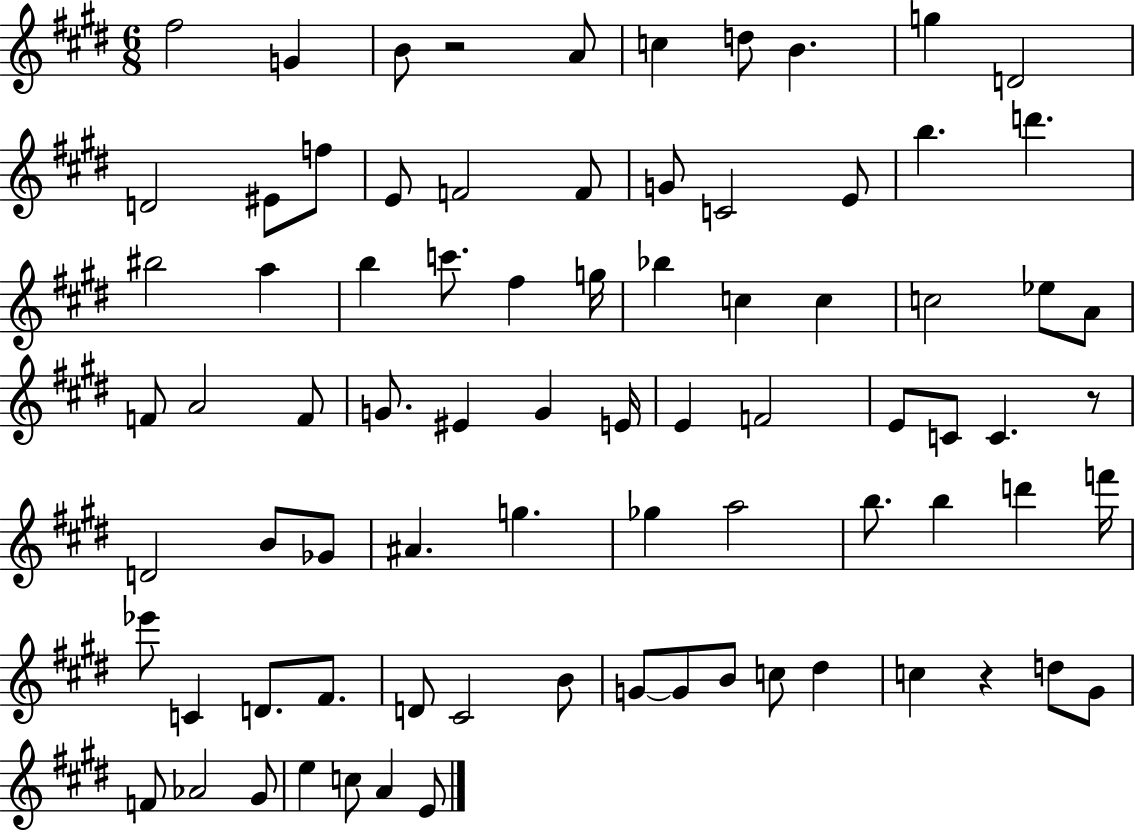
{
  \clef treble
  \numericTimeSignature
  \time 6/8
  \key e \major
  fis''2 g'4 | b'8 r2 a'8 | c''4 d''8 b'4. | g''4 d'2 | \break d'2 eis'8 f''8 | e'8 f'2 f'8 | g'8 c'2 e'8 | b''4. d'''4. | \break bis''2 a''4 | b''4 c'''8. fis''4 g''16 | bes''4 c''4 c''4 | c''2 ees''8 a'8 | \break f'8 a'2 f'8 | g'8. eis'4 g'4 e'16 | e'4 f'2 | e'8 c'8 c'4. r8 | \break d'2 b'8 ges'8 | ais'4. g''4. | ges''4 a''2 | b''8. b''4 d'''4 f'''16 | \break ees'''8 c'4 d'8. fis'8. | d'8 cis'2 b'8 | g'8~ g'8 b'8 c''8 dis''4 | c''4 r4 d''8 gis'8 | \break f'8 aes'2 gis'8 | e''4 c''8 a'4 e'8 | \bar "|."
}